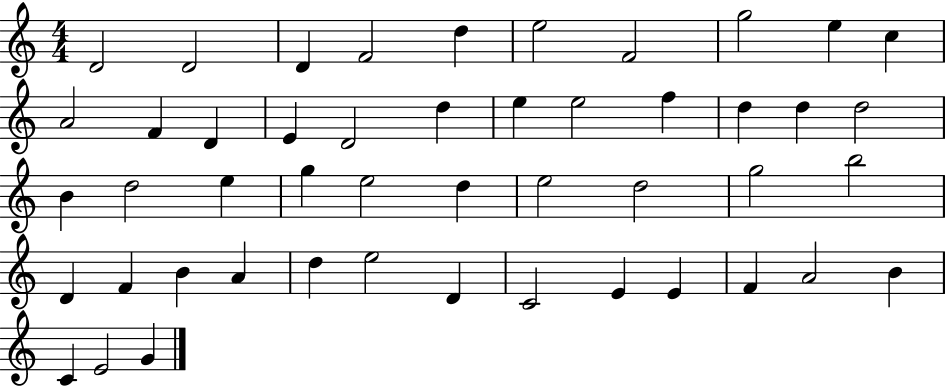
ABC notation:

X:1
T:
M:4/4
L:1/8
K:C
D4 D4 | D2 F4 d2 | e4 F4 | g4 e2 c2 |
A4 F2 D2 | E2 D4 d2 | e2 e4 f2 | d2 d2 d4 |
B2 d4 e2 | g2 e4 d2 | e4 d4 | g4 b4 |
D2 F2 B2 A2 | d2 e4 D2 | C4 E2 E2 | F2 A4 B2 |
C2 E4 G2 |]